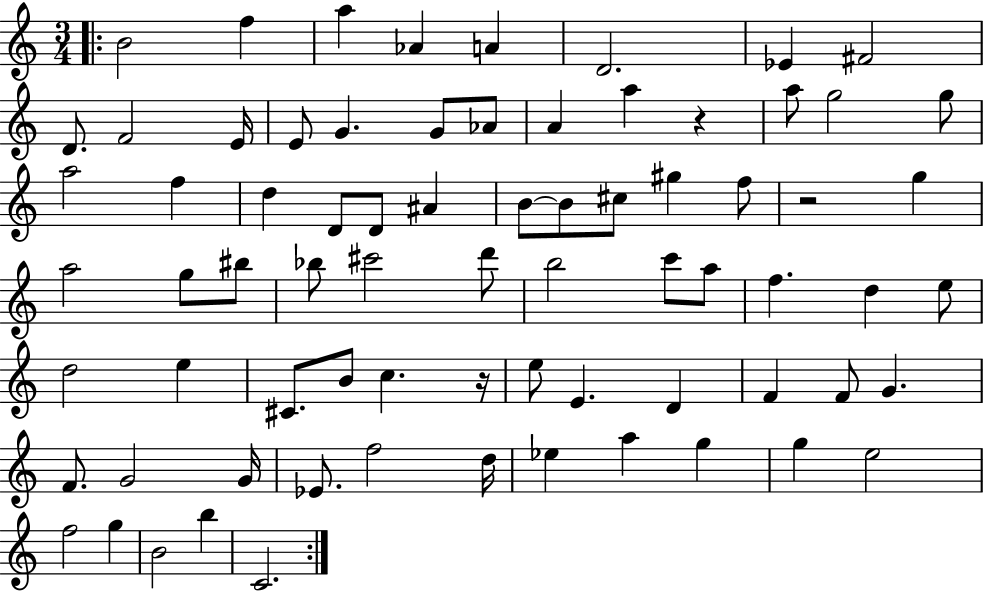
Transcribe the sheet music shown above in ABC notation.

X:1
T:
M:3/4
L:1/8
K:C
|: B4 f2 | a2 _A2 =A2 | D6 | _E2 ^F4 |
D3/2 F4 E/2 | E G3 G _A | A2 a2 z2 | a g4 g |
a4 f2 | d2 D D ^A2 | B- B ^c ^g2 f | z4 g2 |
a4 g ^b | _b ^c'4 d' | b4 c' a | f3 d2 e |
d4 e2 | ^C3/2 B =c3 z/2 | e E3 D2 | F2 F G3 |
F3/2 G4 G/2 | _E3/2 f4 d/2 | _e2 a2 g2 | g2 e4 |
f4 g2 | B4 b2 | C6 :|